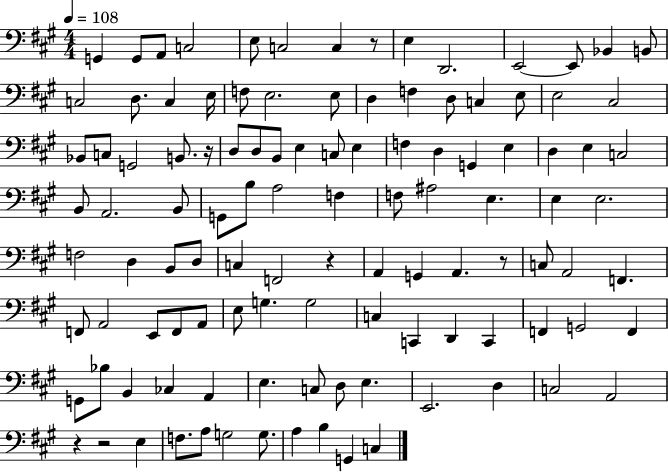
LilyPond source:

{
  \clef bass
  \numericTimeSignature
  \time 4/4
  \key a \major
  \tempo 4 = 108
  g,4 g,8 a,8 c2 | e8 c2 c4 r8 | e4 d,2. | e,2~ e,8 bes,4 b,8 | \break c2 d8. c4 e16 | f8 e2. e8 | d4 f4 d8 c4 e8 | e2 cis2 | \break bes,8 c8 g,2 b,8. r16 | d8 d8 b,8 e4 c8 e4 | f4 d4 g,4 e4 | d4 e4 c2 | \break b,8 a,2. b,8 | g,8 b8 a2 f4 | f8 ais2 e4. | e4 e2. | \break f2 d4 b,8 d8 | c4 f,2 r4 | a,4 g,4 a,4. r8 | c8 a,2 f,4. | \break f,8 a,2 e,8 f,8 a,8 | e8 g4. g2 | c4 c,4 d,4 c,4 | f,4 g,2 f,4 | \break g,8 bes8 b,4 ces4 a,4 | e4. c8 d8 e4. | e,2. d4 | c2 a,2 | \break r4 r2 e4 | f8. a8 g2 g8. | a4 b4 g,4 c4 | \bar "|."
}